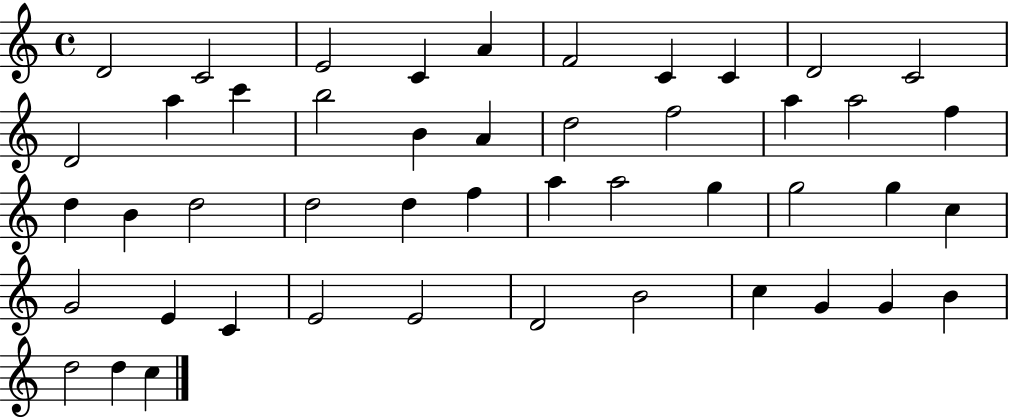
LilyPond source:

{
  \clef treble
  \time 4/4
  \defaultTimeSignature
  \key c \major
  d'2 c'2 | e'2 c'4 a'4 | f'2 c'4 c'4 | d'2 c'2 | \break d'2 a''4 c'''4 | b''2 b'4 a'4 | d''2 f''2 | a''4 a''2 f''4 | \break d''4 b'4 d''2 | d''2 d''4 f''4 | a''4 a''2 g''4 | g''2 g''4 c''4 | \break g'2 e'4 c'4 | e'2 e'2 | d'2 b'2 | c''4 g'4 g'4 b'4 | \break d''2 d''4 c''4 | \bar "|."
}